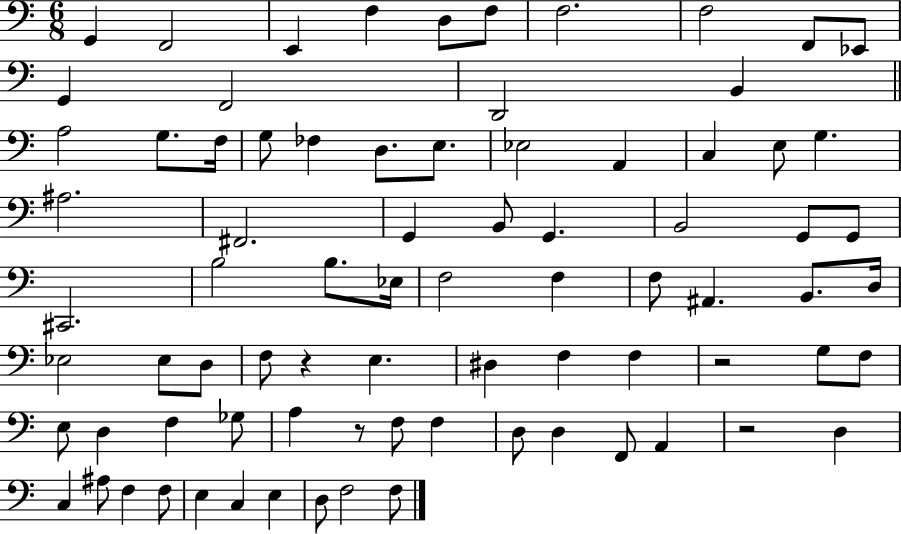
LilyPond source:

{
  \clef bass
  \numericTimeSignature
  \time 6/8
  \key c \major
  g,4 f,2 | e,4 f4 d8 f8 | f2. | f2 f,8 ees,8 | \break g,4 f,2 | d,2 b,4 | \bar "||" \break \key a \minor a2 g8. f16 | g8 fes4 d8. e8. | ees2 a,4 | c4 e8 g4. | \break ais2. | fis,2. | g,4 b,8 g,4. | b,2 g,8 g,8 | \break cis,2. | b2 b8. ees16 | f2 f4 | f8 ais,4. b,8. d16 | \break ees2 ees8 d8 | f8 r4 e4. | dis4 f4 f4 | r2 g8 f8 | \break e8 d4 f4 ges8 | a4 r8 f8 f4 | d8 d4 f,8 a,4 | r2 d4 | \break c4 ais8 f4 f8 | e4 c4 e4 | d8 f2 f8 | \bar "|."
}